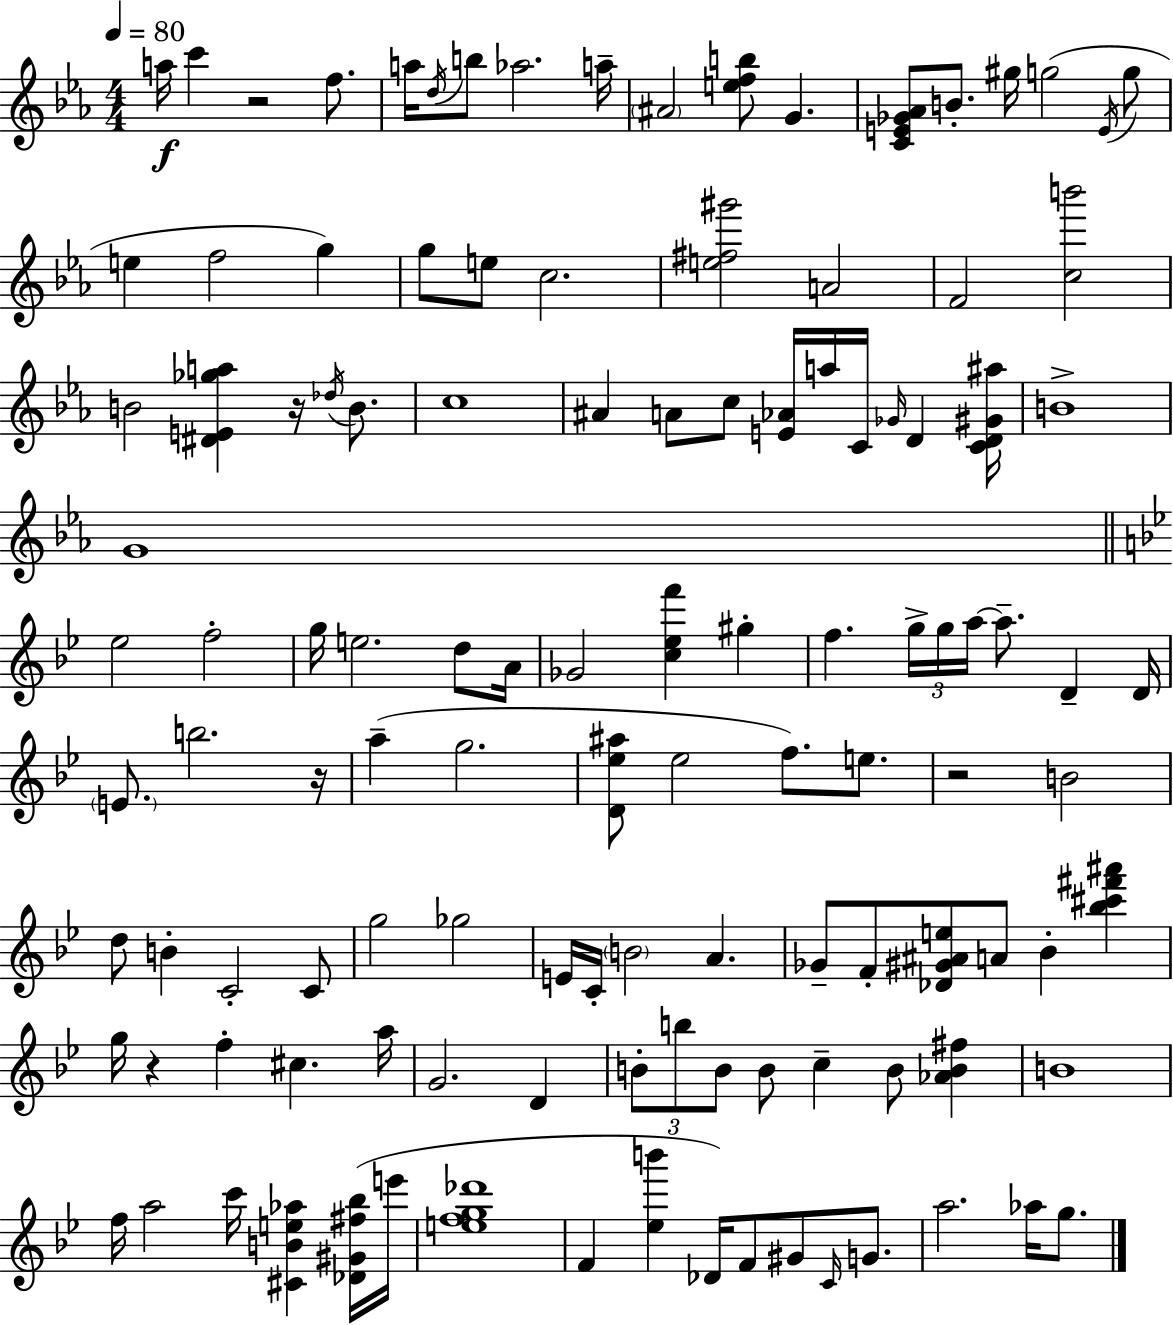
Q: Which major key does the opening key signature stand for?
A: Eb major